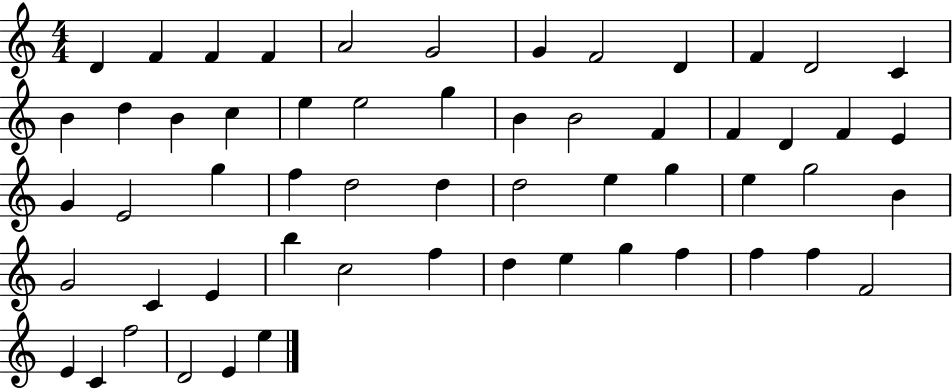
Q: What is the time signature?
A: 4/4